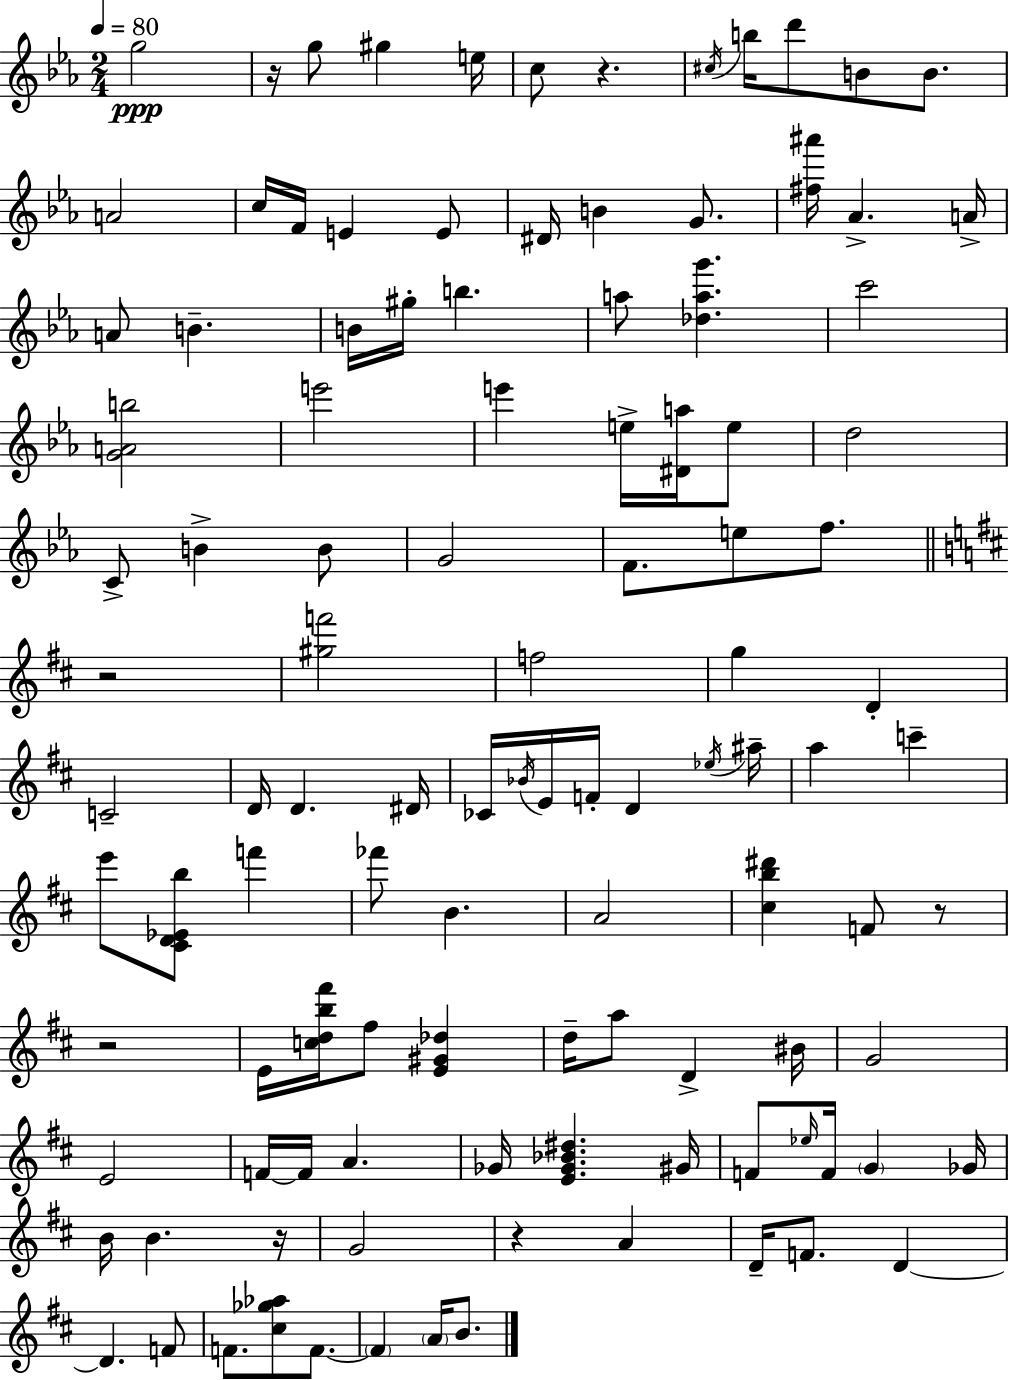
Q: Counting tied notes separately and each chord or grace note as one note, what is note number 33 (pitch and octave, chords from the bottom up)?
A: E5